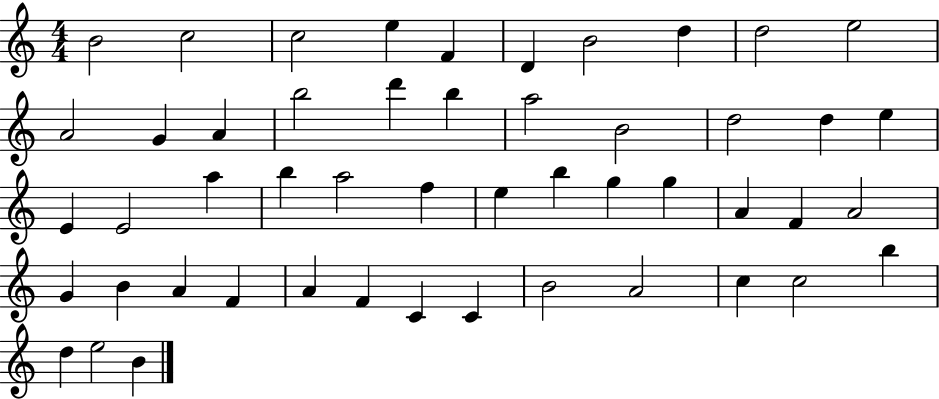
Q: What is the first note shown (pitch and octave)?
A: B4